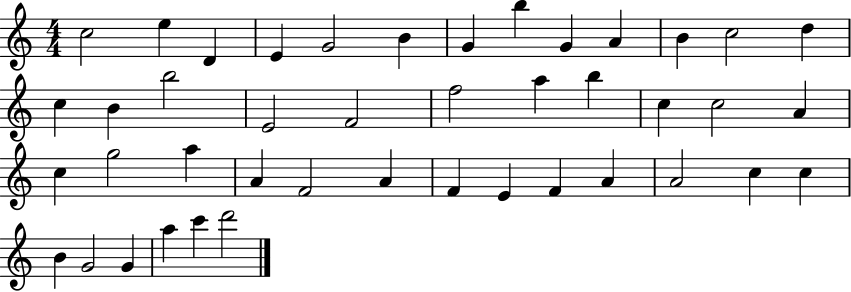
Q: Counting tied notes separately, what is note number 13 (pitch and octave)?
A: D5